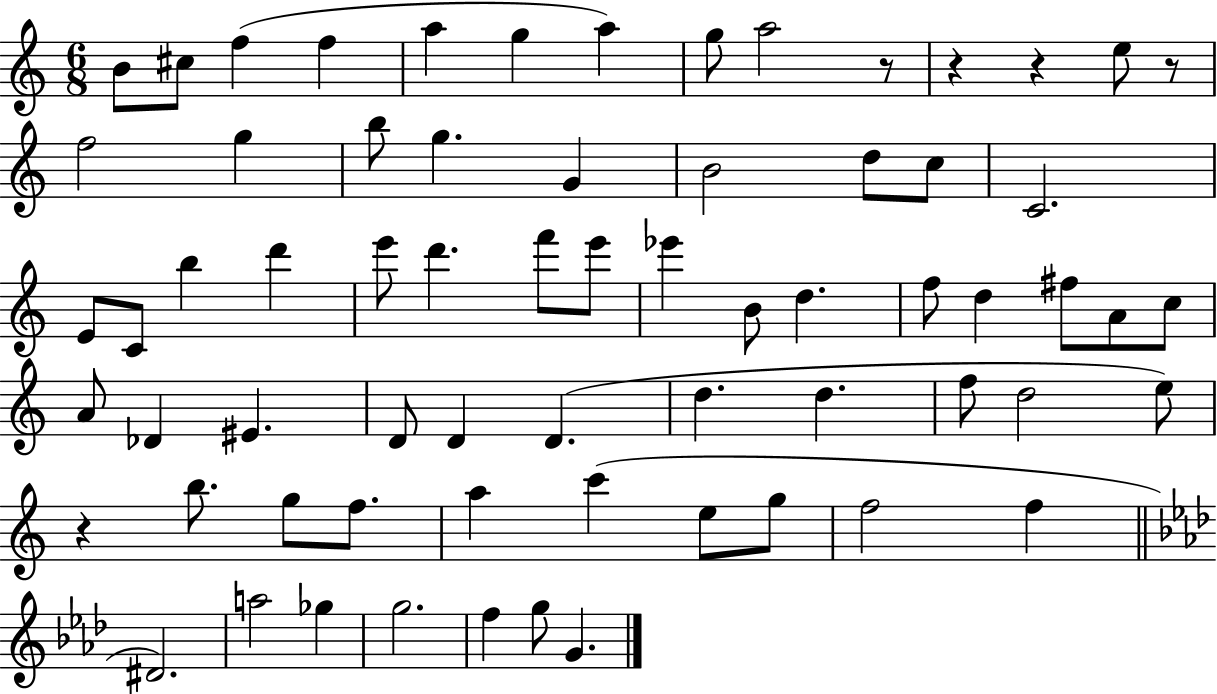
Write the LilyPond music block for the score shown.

{
  \clef treble
  \numericTimeSignature
  \time 6/8
  \key c \major
  b'8 cis''8 f''4( f''4 | a''4 g''4 a''4) | g''8 a''2 r8 | r4 r4 e''8 r8 | \break f''2 g''4 | b''8 g''4. g'4 | b'2 d''8 c''8 | c'2. | \break e'8 c'8 b''4 d'''4 | e'''8 d'''4. f'''8 e'''8 | ees'''4 b'8 d''4. | f''8 d''4 fis''8 a'8 c''8 | \break a'8 des'4 eis'4. | d'8 d'4 d'4.( | d''4. d''4. | f''8 d''2 e''8) | \break r4 b''8. g''8 f''8. | a''4 c'''4( e''8 g''8 | f''2 f''4 | \bar "||" \break \key f \minor dis'2.) | a''2 ges''4 | g''2. | f''4 g''8 g'4. | \break \bar "|."
}